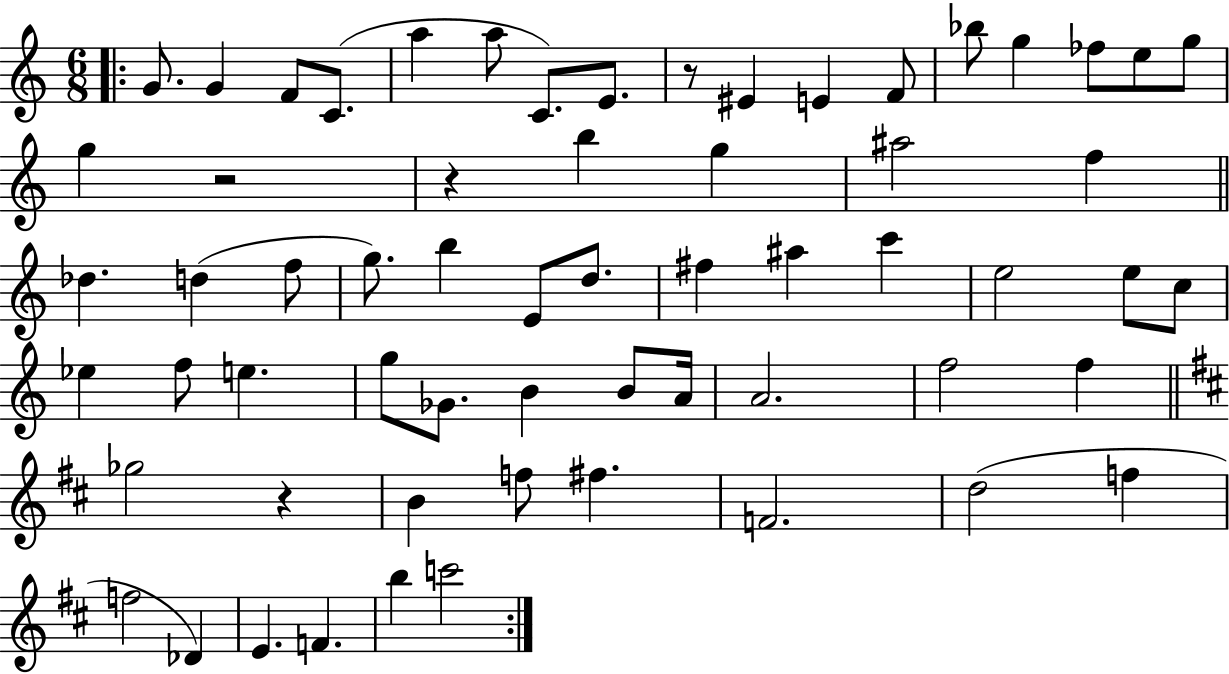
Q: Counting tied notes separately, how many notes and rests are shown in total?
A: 62